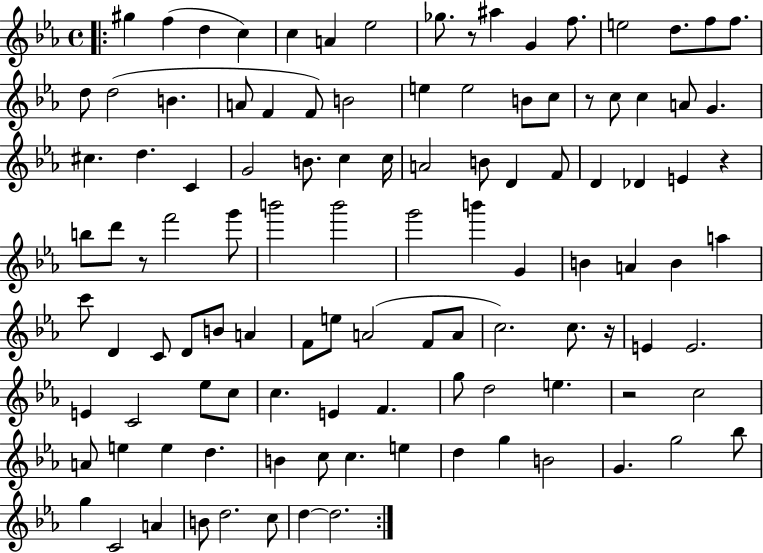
X:1
T:
M:C
L:1/8
K:Eb
|: ^g2 (f2 d2 c2) | c2 =A2 e4 | _g3/2 z ^a2 =G2 f3/2 | =e4 d3/2 f f3/2 |
d (d4 =B3 | =A F2 F) =B4 | =e2 =e4 =B c | z c c2 =A G3 |
^c3 d3 =C2 | G4 =B3/2 c2 c/2 | =A4 =B D2 F | D2 _D2 =E2 z2 |
=b d' z f'4 g' | =b'4 =b'4 | g'4 =b'2 G2 | =B2 =A2 =B2 =a2 |
c' D2 C D =B =A2 | F =e (=A4 F =A | c6) c3/2 z/2 | =E2 =E6 |
=E2 C4 _e c | c3 =E2 F3 | g d4 =e3 | z4 c4 |
=A =e2 =e2 d3 | =B2 c c3 =e2 | d2 g2 =B4 | G3 g4 b |
g2 C4 =A2 | =B d6 c | d2- d6 :|